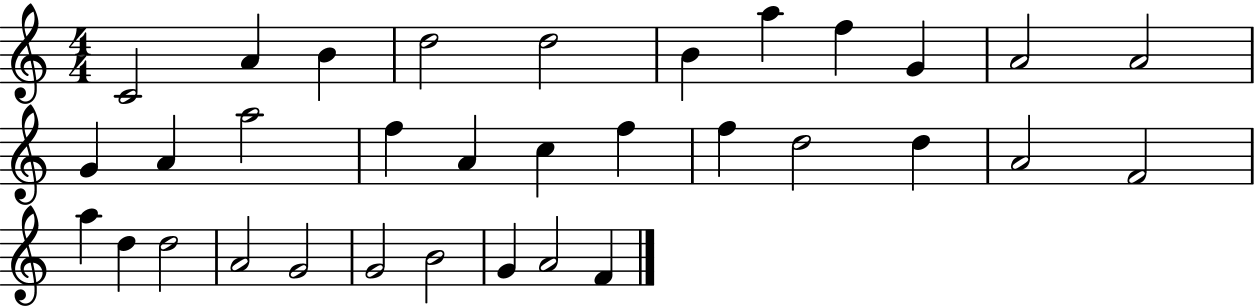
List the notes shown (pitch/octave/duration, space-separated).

C4/h A4/q B4/q D5/h D5/h B4/q A5/q F5/q G4/q A4/h A4/h G4/q A4/q A5/h F5/q A4/q C5/q F5/q F5/q D5/h D5/q A4/h F4/h A5/q D5/q D5/h A4/h G4/h G4/h B4/h G4/q A4/h F4/q